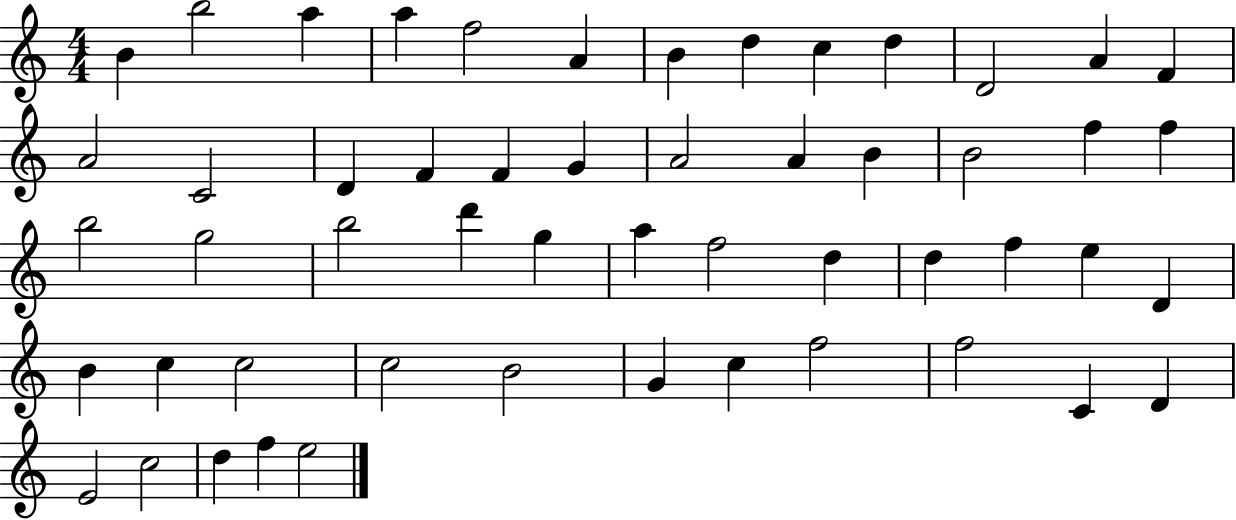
B4/q B5/h A5/q A5/q F5/h A4/q B4/q D5/q C5/q D5/q D4/h A4/q F4/q A4/h C4/h D4/q F4/q F4/q G4/q A4/h A4/q B4/q B4/h F5/q F5/q B5/h G5/h B5/h D6/q G5/q A5/q F5/h D5/q D5/q F5/q E5/q D4/q B4/q C5/q C5/h C5/h B4/h G4/q C5/q F5/h F5/h C4/q D4/q E4/h C5/h D5/q F5/q E5/h